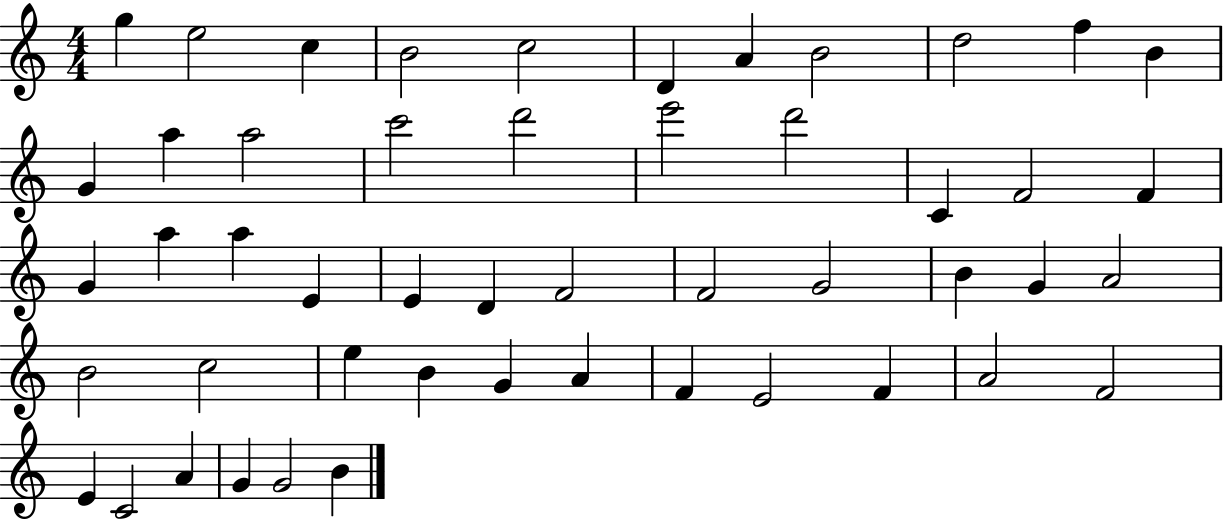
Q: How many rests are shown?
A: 0